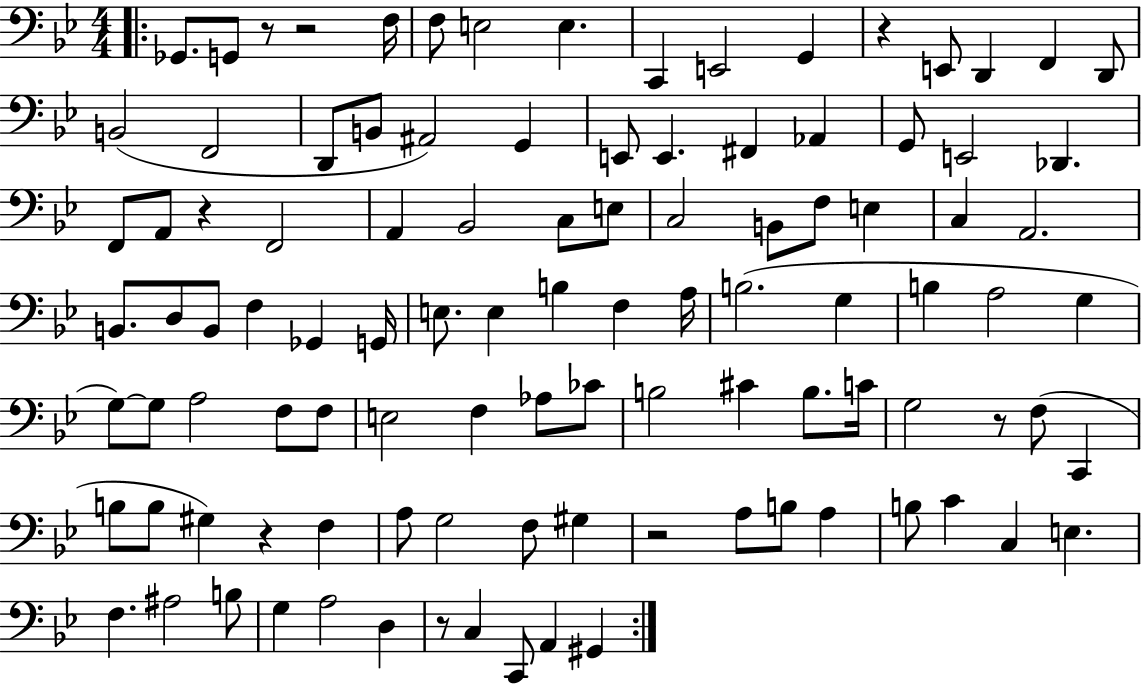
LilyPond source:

{
  \clef bass
  \numericTimeSignature
  \time 4/4
  \key bes \major
  \repeat volta 2 { \bar ".|:" ges,8. g,8 r8 r2 f16 | f8 e2 e4. | c,4 e,2 g,4 | r4 e,8 d,4 f,4 d,8 | \break b,2( f,2 | d,8 b,8 ais,2) g,4 | e,8 e,4. fis,4 aes,4 | g,8 e,2 des,4. | \break f,8 a,8 r4 f,2 | a,4 bes,2 c8 e8 | c2 b,8 f8 e4 | c4 a,2. | \break b,8. d8 b,8 f4 ges,4 g,16 | e8. e4 b4 f4 a16 | b2.( g4 | b4 a2 g4 | \break g8~) g8 a2 f8 f8 | e2 f4 aes8 ces'8 | b2 cis'4 b8. c'16 | g2 r8 f8( c,4 | \break b8 b8 gis4) r4 f4 | a8 g2 f8 gis4 | r2 a8 b8 a4 | b8 c'4 c4 e4. | \break f4. ais2 b8 | g4 a2 d4 | r8 c4 c,8 a,4 gis,4 | }
}